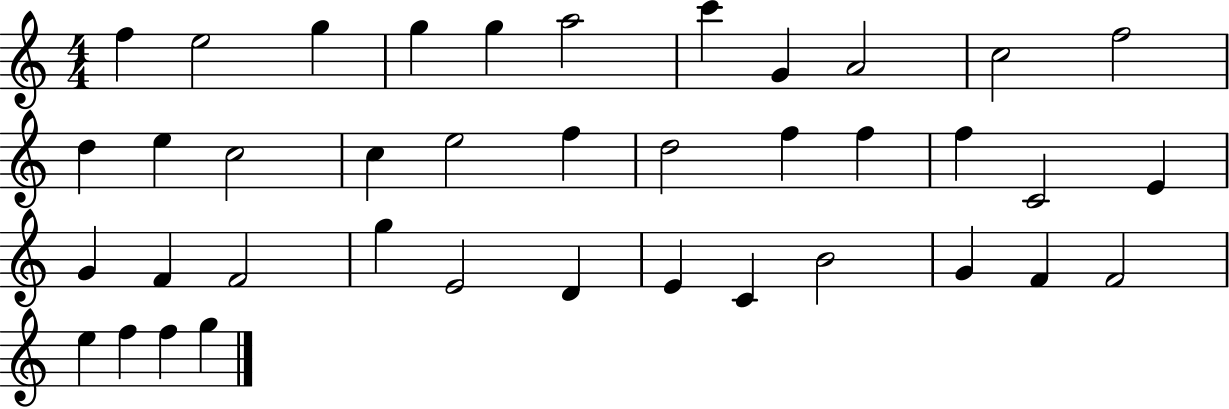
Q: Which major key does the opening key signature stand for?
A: C major